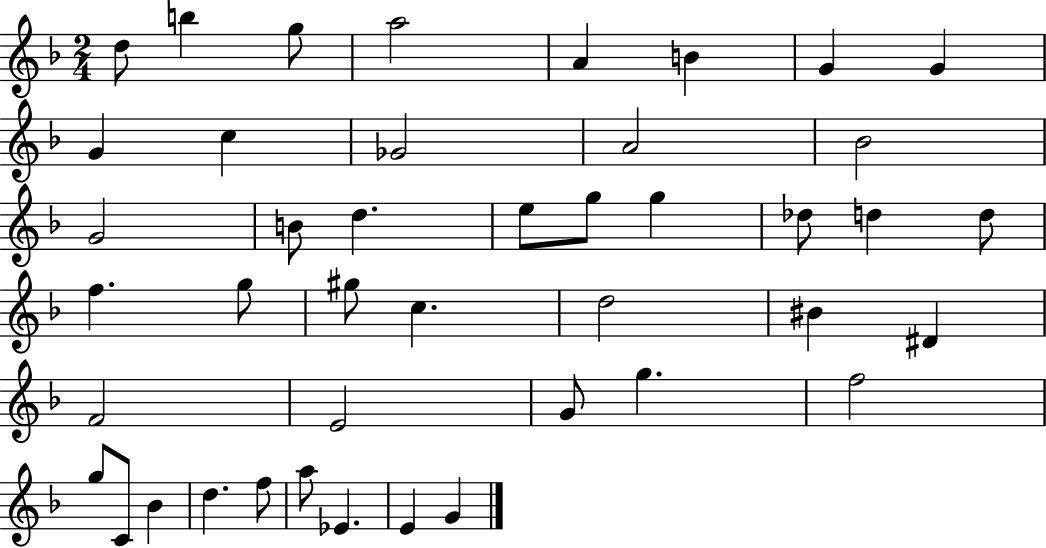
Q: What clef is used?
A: treble